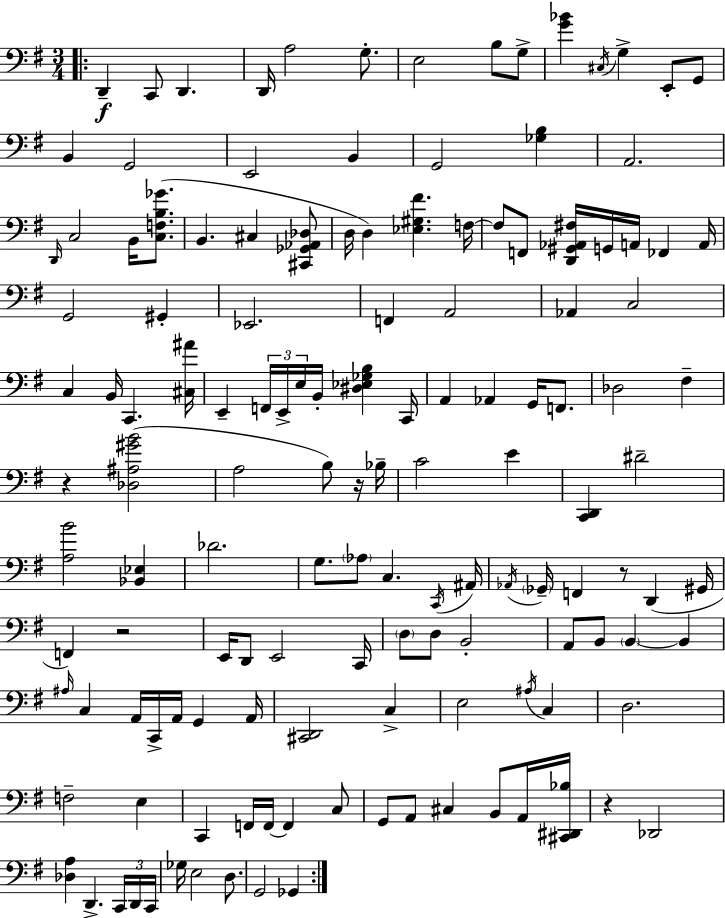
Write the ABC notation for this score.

X:1
T:
M:3/4
L:1/8
K:Em clef=bass
|: !f!!tenuto!D,,2 C,, D,,3 | D,,/2 A,4 .G,3/2 | E,4 B, !accent!G, | [G_B]2 {/^C,/2} !accent!G,2 .E,, G,, |
B,,2 G,,4 | E,,4 B,,2 | G,,4 [_G,B,]2 | A,,6 |
{D,,/2} C,4 B,,/2 ([C,=F,B,_G]3/2 | B,,3 ^C,2 [^C,,_G,,_A,,_D,] | D,/2 D,2) [_E,^G,F]3 =F,/2- | =F, =F,, [D,,^G,,_A,,^F,]/2 =G,,/2 =A,,/2 _F,,2 =A,,/2 |
G,,4 .^G,,2 | _E,,6 | =F,,2 A,,4 | _A,,2 C,4 |
C,2 B,,/2 C,,3 [^C,^A]/2 | !tenuto!E,,2 (3=F,,/2 !accent!E,,/2 E,/2 .B,,/2 [^D,_E,_G,B,]2 C,,/2 | A,,2 _A,,2 G,,/2 =F,,3/2 | _D,4 !tenuto!F,2 |
z2 ([_D,^A,^GB]4 | A,4 B,) z/2 !tenuto!_B,/2 | C4 E2 | [C,,D,,]2 !tenuto!^D4 |
[A,B]4 [_B,,_E,]2 | _D6 | G,3/2 _A, C,3 {/C,,/2} ^A,,/2 | {/_A,,/2} !tenuto!_G,,/2 =F,,2 z (D,,2 ^G,,/2 |
=F,,2) z4 | E,,/2 D,, E,,4 C,,/2 | D, D, .B,,4 | A,, B,, B,,2- B,,2 |
{^A,/2} C,2 =A,,/2 !accent!C,,/2 =A,,/2 G,,2 =A,,/2 | [^C,,D,,]4 !accent!=C,2 | E,4 {/^A,/2} C,2 | D,6 |
!tenuto!=F,4 E,2 | C,,2 =F,,/2 =F,,/2- =F,,2 C, | G,, A,, ^C,2 B,, A,,/2 [^C,,^D,,_B,]/2 | z2 _D,,4 |
[_D,A,]2 !accent!=D,,3 (3C,,/2 =D,,/2 C,,/2 | _G,/2 E,4 D,3/2 | G,,4 _G,,2 :|